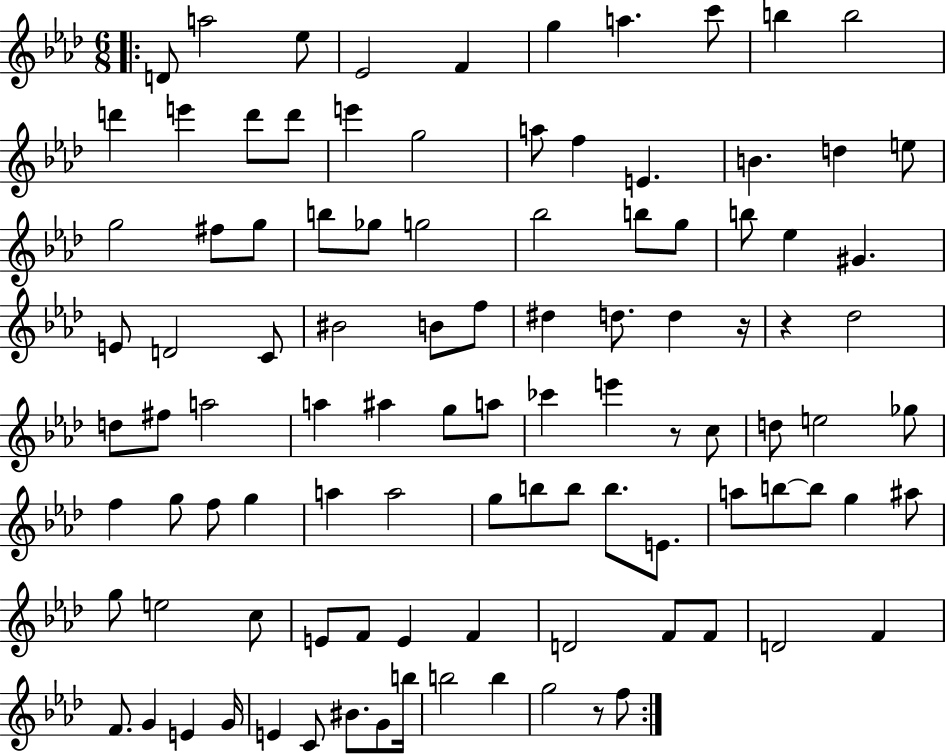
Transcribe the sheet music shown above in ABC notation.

X:1
T:
M:6/8
L:1/8
K:Ab
|: =D =a4 e | E4 F2 | g2 =a3 c' | =b2 =b4 |
=d'2 =e'2 =d' =d' | =e'2 g4 | =a f2 =E3 | =B3 =d2 =e |
g4 ^f g | =b _g =g4 | b4 =b g | =b e2 ^G3 |
=E =D4 C | ^B4 =B f | ^d2 =d3/2 =d2 z/2 | z2 d4 |
=d ^f =a4 | =a2 ^a2 g =a | _c'2 =e'2 z =c | =d =e4 _g |
f2 g f g2 | =a2 =a4 | g =b =b =b3/2 =E3/2 | =a =b- =b g2 ^a |
g =e4 c | =E F =E2 F2 | =D4 F F | =D4 F2 |
F3/2 G2 =E2 G/2 | =E2 C ^B3/2 G =b/2 | =b4 =b2 | g4 z f :|